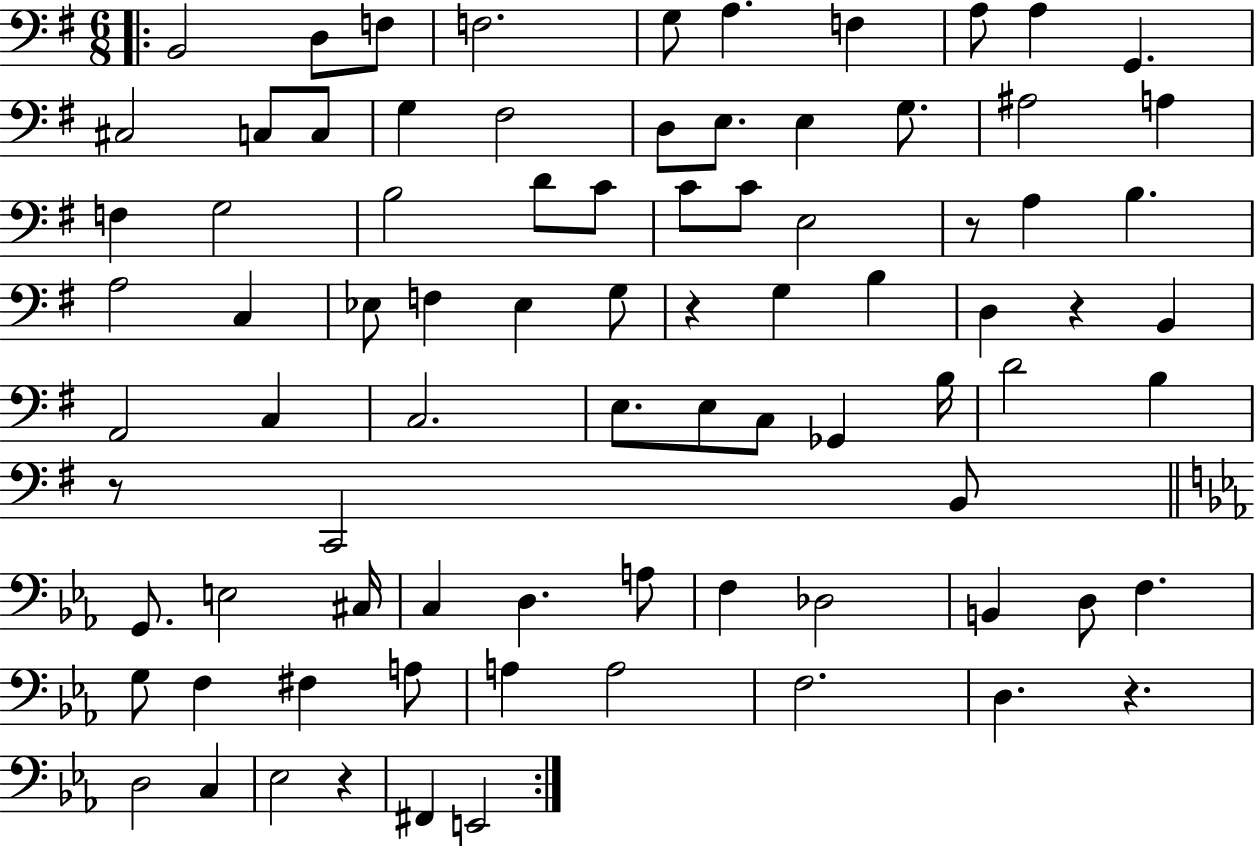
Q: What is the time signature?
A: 6/8